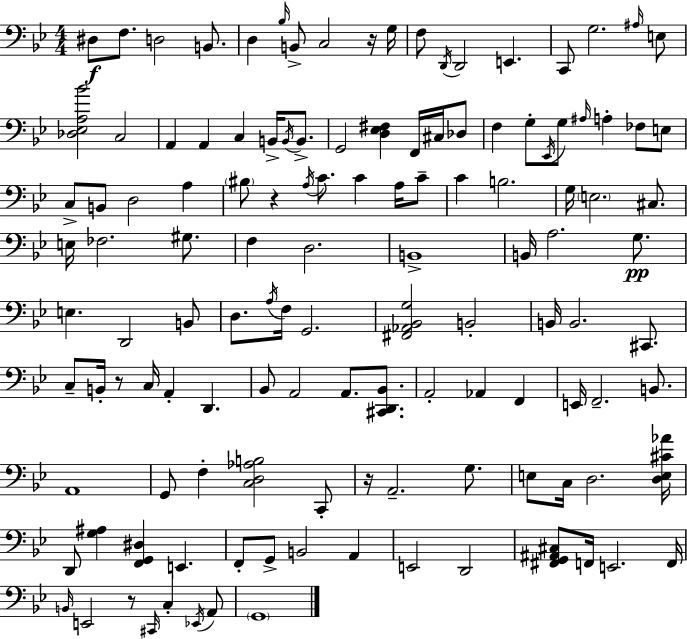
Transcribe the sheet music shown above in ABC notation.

X:1
T:
M:4/4
L:1/8
K:Bb clef=bass
!f!^D, F,3/2 =D,4 =B,,3/2 | D,2 {B,/2} !accent!=B,, C,4 z/2 G,/2 | F, {/D,,/2} D,,4 =E,,3 | C,, G,6 {^A,/2} =E, |
[_D,E,A,B]4 C,4 | A,,2 A,,2 C,2 !accent!=B,,/2 {/=B,,/2} !accent!=B,,3/2 | G,,4 [D,E,^F,]2 =F,,/2 ^C,/2 _D, | F,2 .G, {/E,,/2} G, {^A,/2} .=A,2 _F, =E, |
!accent!C, =B,, D,4 A,2 | ^B, z2 {/A,/2} C3/2 C2 A,/2 !tenuto!C | C2 =B,6 | G,/2 =E,6 ^C,3/2 |
=E,/2 _F,6 ^G,3/2 | F,2 D,6 | !accent!=B,,8 | =B,,/2 A,6 !pp!G,3/2 |
=E,3 D,,4 =B,, | D,3/2 {/A,/2} F,/2 G,,6 | [^F,,_A,,B,,G,]4 .=B,,4 | =B,,/2 =B,,6 ^C,,3/2 |
!tenuto!C, .=B,,/2 z C,/2 .A,,2 D,,3 | B,, A,,4 A,,3/2 [^C,,D,,B,,]3/2 | .A,,4 _A,,2 F,,2 | =E,,/2 !tenuto!F,,6 =B,,3/2 |
A,,8 | G,, .F,2 [C,D,_A,=B,]4 .C,, | z/2 !tenuto!A,,6 G,3/2 | =E, C,/2 D,6 [D,=E,^C_A]/2 |
D,, [G,^A,]2 [F,,G,,^D,]2 =E,,3 | .F,, !accent!G,, =B,,4 A,,2 | =E,,4 D,,4 | [^F,,G,,^A,,^C,] =F,,/2 =E,,6 =F,,/2 |
{=B,,/2} =E,,4 z {^C,,/2} .=C,2 {/_E,,/2} A,, | G,,8 |]